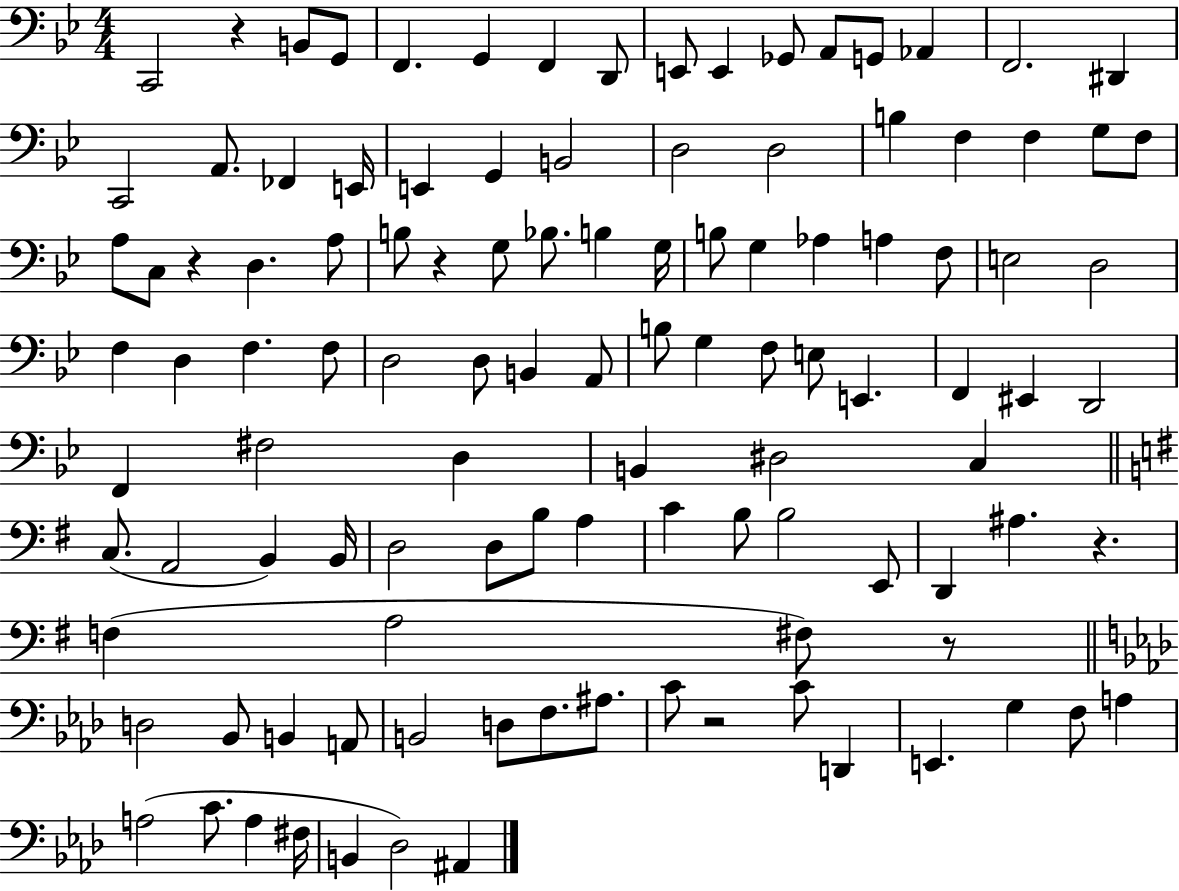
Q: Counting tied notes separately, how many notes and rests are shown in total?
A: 112